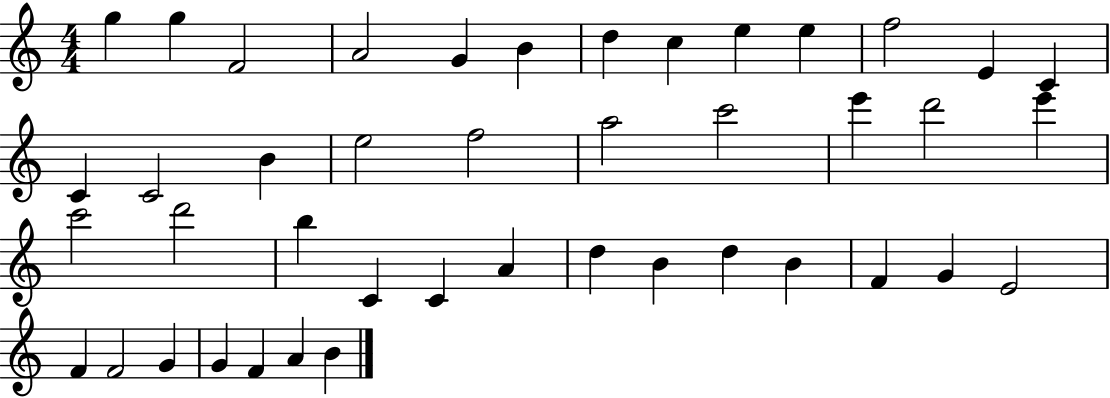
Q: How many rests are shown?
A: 0